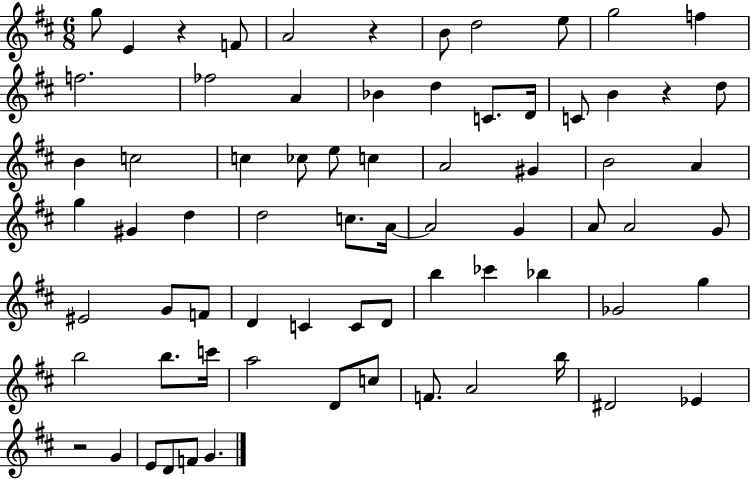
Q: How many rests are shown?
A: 4